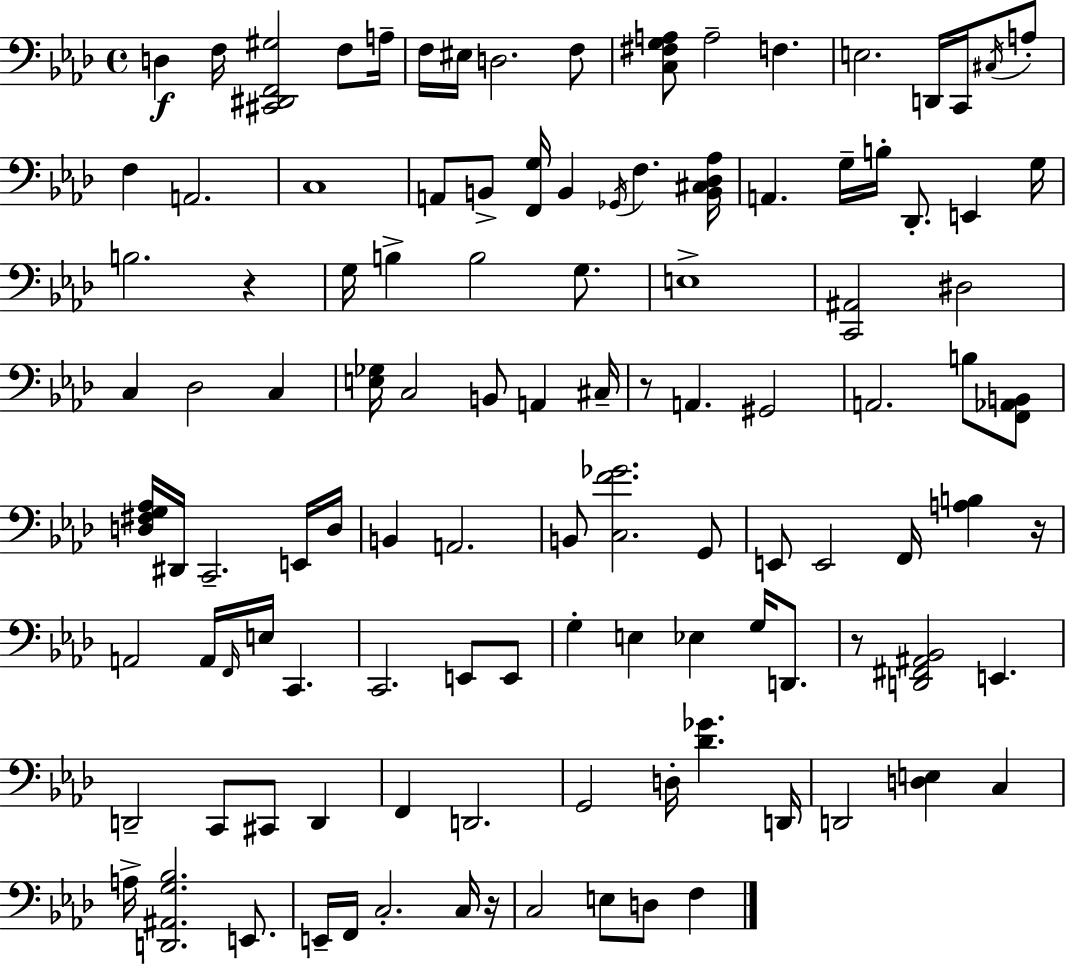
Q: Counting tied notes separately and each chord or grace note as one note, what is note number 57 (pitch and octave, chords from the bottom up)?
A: C2